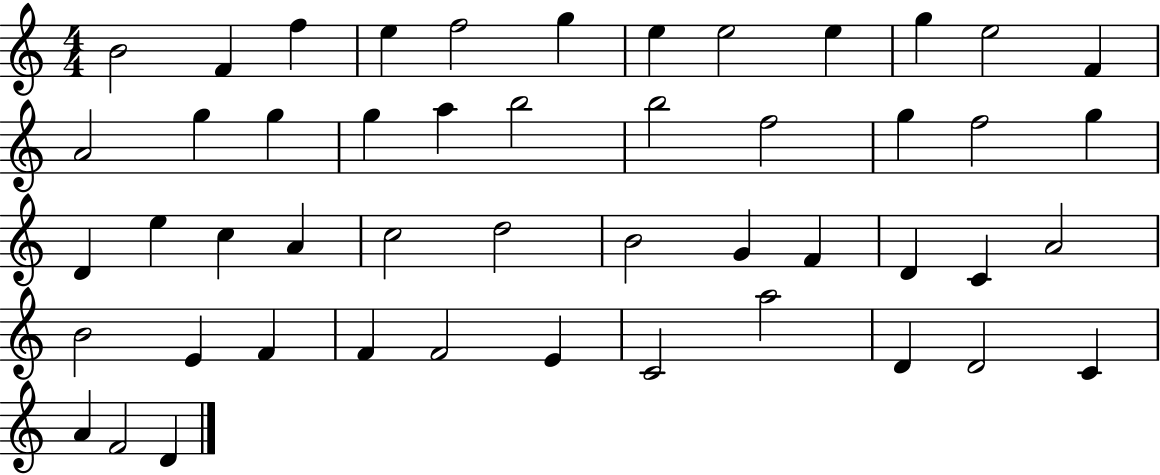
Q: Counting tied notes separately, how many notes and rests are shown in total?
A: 49